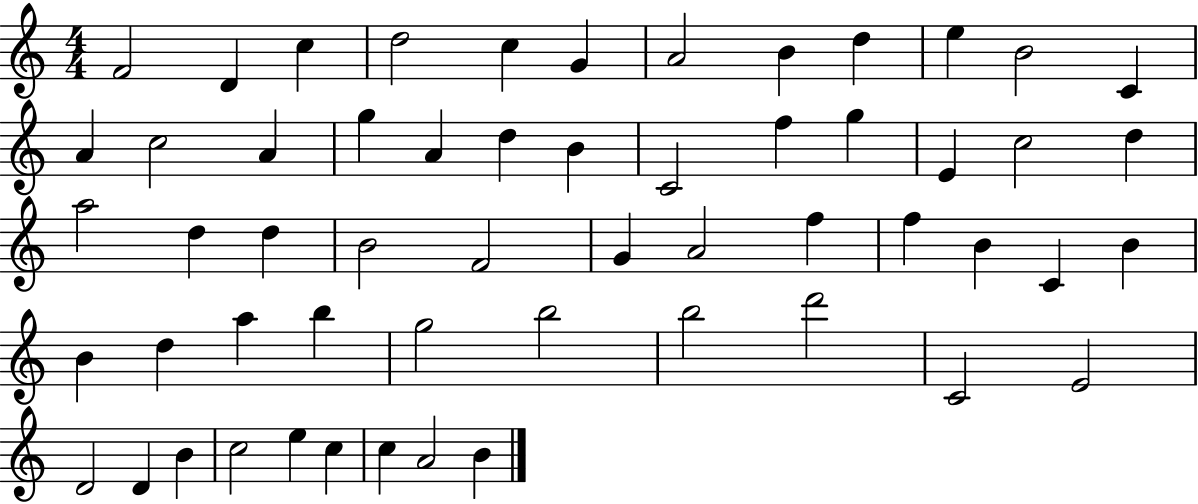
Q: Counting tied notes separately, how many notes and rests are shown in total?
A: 56